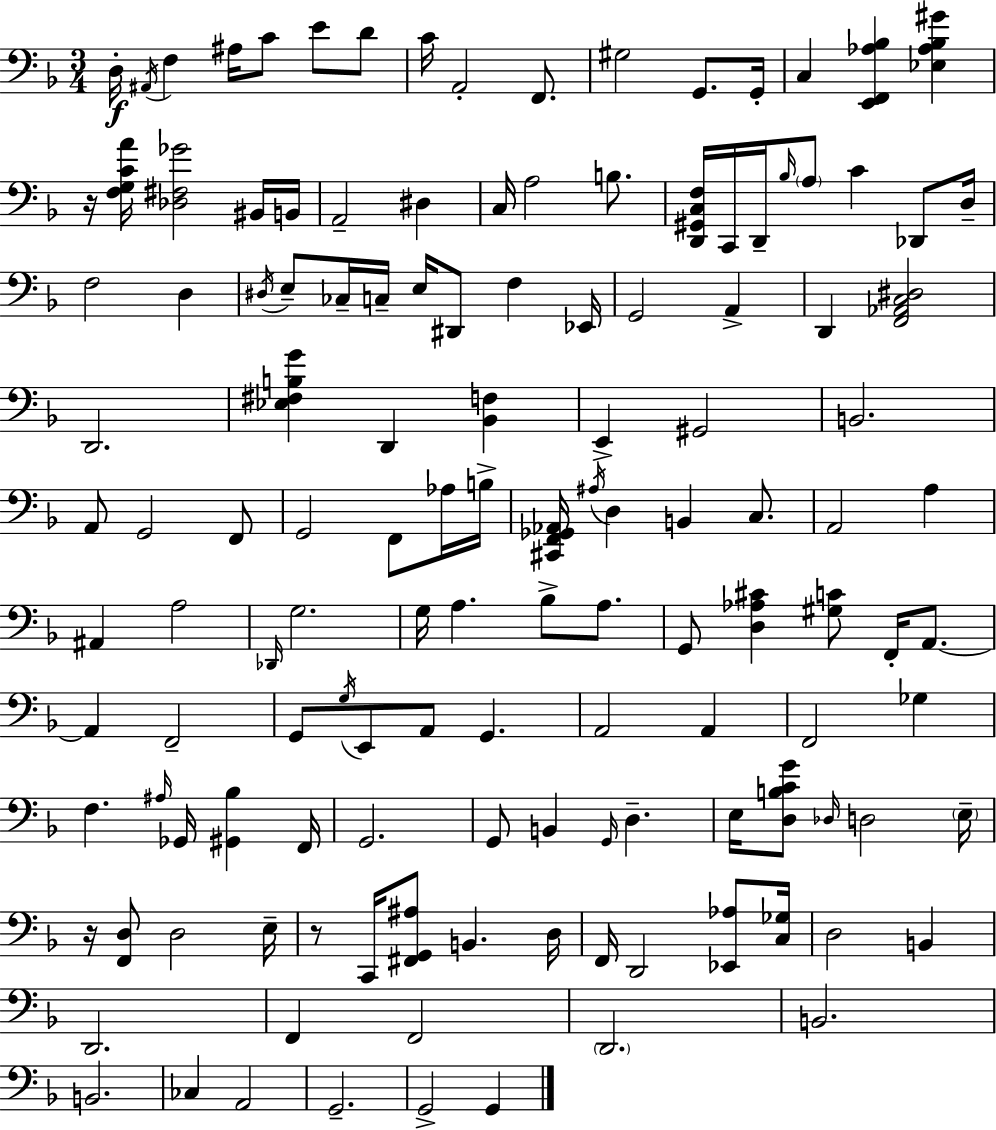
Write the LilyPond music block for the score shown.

{
  \clef bass
  \numericTimeSignature
  \time 3/4
  \key f \major
  d16-.\f \acciaccatura { ais,16 } f4 ais16 c'8 e'8 d'8 | c'16 a,2-. f,8. | gis2 g,8. g,16-. | c4 <e, f, aes bes>4 <ees aes bes gis'>4 | \break r16 <f g c' a'>16 <des fis ges'>2 bis,16 b,16 | a,2-- dis4 | c16 a2 b8. | <d, gis, c f>16 c,16 d,16-- \grace { bes16 } \parenthesize a8 c'4 des,8 d16-- | \break f2 d4 | \acciaccatura { dis16 } e8-- ces16-- c16-- e16 dis,8 f4 ees,16 | g,2 a,4-> | d,4 <f, aes, c dis>2 | \break d,2. | <ees fis b g'>4 d,4 <bes, f>4 | e,4-> gis,2 | b,2. | \break a,8 g,2 f,8 | g,2 f,8 aes16 b16-> | <cis, f, ges, aes,>16 \acciaccatura { ais16 } d4 b,4 c8. | a,2 a4 | \break ais,4 a2 | \grace { des,16 } g2. | g16 a4. bes8-> a8. | g,8 <d aes cis'>4 <gis c'>8 f,16-. a,8.~ | \break a,4 f,2-- | g,8 \acciaccatura { g16 } e,8 a,8 g,4. | a,2 a,4 | f,2 ges4 | \break f4. \grace { ais16 } ges,16 <gis, bes>4 f,16 | g,2. | g,8 b,4 \grace { g,16 } d4.-- | e16 <d b c' g'>8 \grace { des16 } d2 \parenthesize e16-- | \break r16 <f, d>8 d2 e16-- | r8 c,16 <fis, g, ais>8 b,4. d16 | f,16 d,2 <ees, aes>8 <c ges>16 | d2 b,4 | \break d,2. | f,4 f,2 | \parenthesize d,2. | b,2. | \break b,2. | ces4 a,2 | g,2.-- | g,2-> g,4 | \break \bar "|."
}